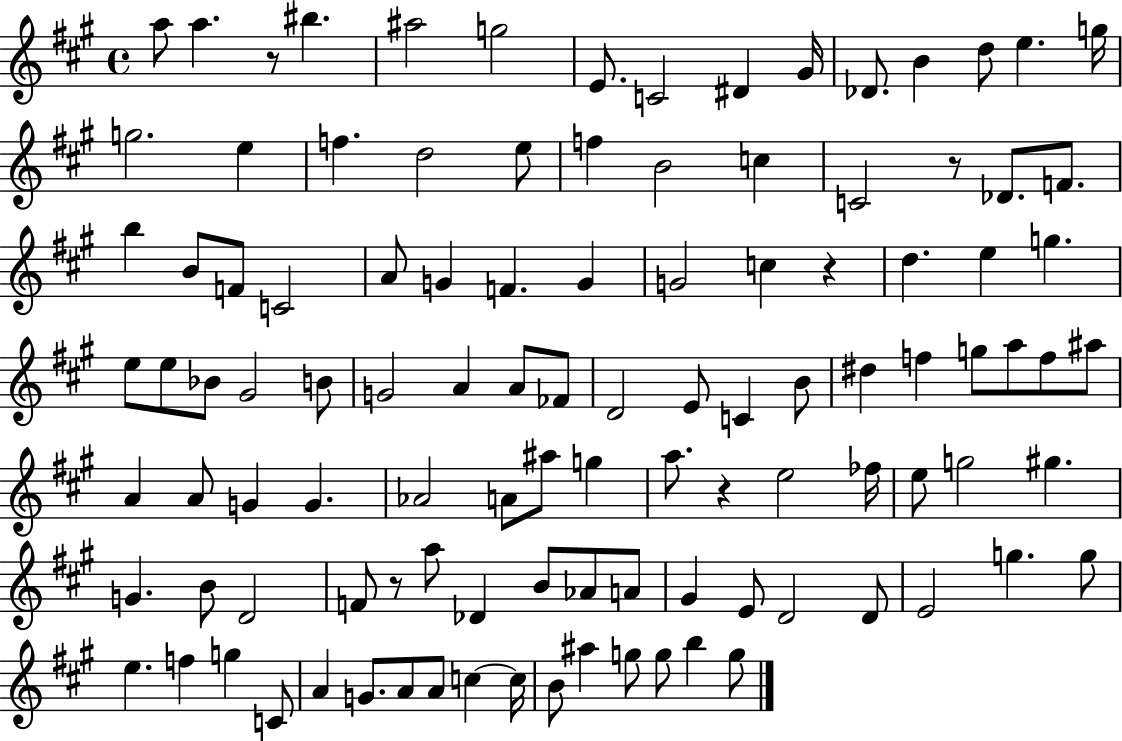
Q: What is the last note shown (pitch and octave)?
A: G5